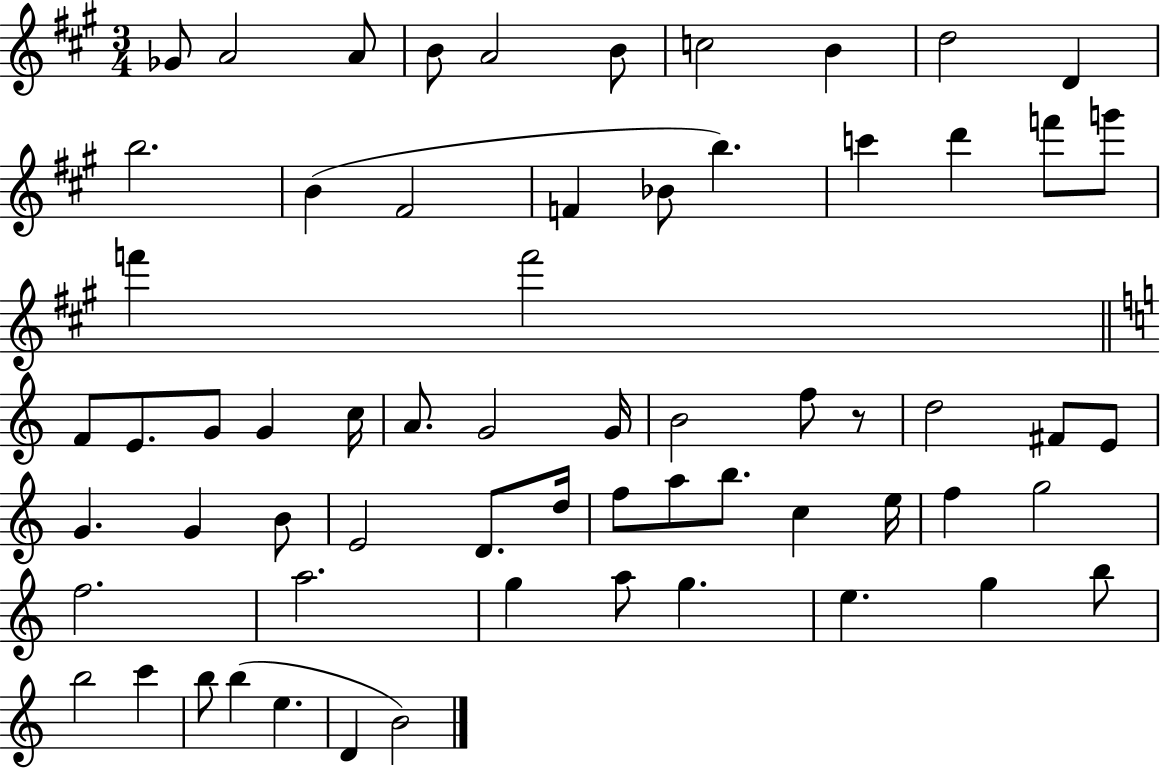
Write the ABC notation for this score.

X:1
T:
M:3/4
L:1/8
K:A
_G A4 A | B A4 B | =c4 B2 | d4 D2 |
b6 | (B2 F4 | =F2 _B =b3) | =c'2 d'2 =f' =g' |
=f'2 =f'4 ||
K:C
F E3/2 G G2 c/2 | A3/2 G4 G/2 | B4 f z | d4 ^F E |
G3 G2 B | E4 D3/2 d/2 | f a b3/2 c2 e/2 | f2 g4 |
f6 | a6 | g2 a g3 | e3 g2 b |
b4 c'2 | b (b2 e3 | D2 B4) |]